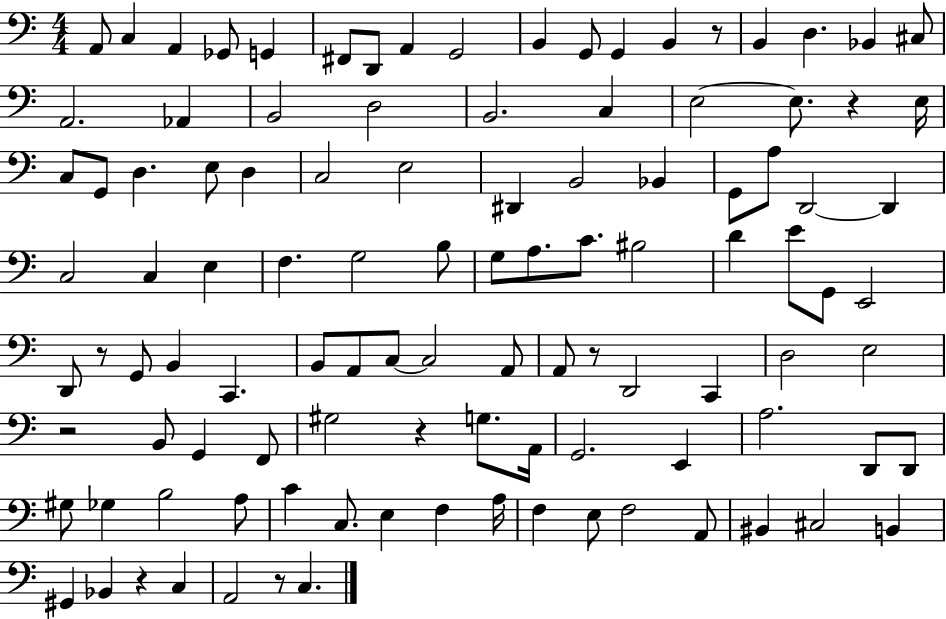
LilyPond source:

{
  \clef bass
  \numericTimeSignature
  \time 4/4
  \key c \major
  a,8 c4 a,4 ges,8 g,4 | fis,8 d,8 a,4 g,2 | b,4 g,8 g,4 b,4 r8 | b,4 d4. bes,4 cis8 | \break a,2. aes,4 | b,2 d2 | b,2. c4 | e2~ e8. r4 e16 | \break c8 g,8 d4. e8 d4 | c2 e2 | dis,4 b,2 bes,4 | g,8 a8 d,2~ d,4 | \break c2 c4 e4 | f4. g2 b8 | g8 a8. c'8. bis2 | d'4 e'8 g,8 e,2 | \break d,8 r8 g,8 b,4 c,4. | b,8 a,8 c8~ c2 a,8 | a,8 r8 d,2 c,4 | d2 e2 | \break r2 b,8 g,4 f,8 | gis2 r4 g8. a,16 | g,2. e,4 | a2. d,8 d,8 | \break gis8 ges4 b2 a8 | c'4 c8. e4 f4 a16 | f4 e8 f2 a,8 | bis,4 cis2 b,4 | \break gis,4 bes,4 r4 c4 | a,2 r8 c4. | \bar "|."
}